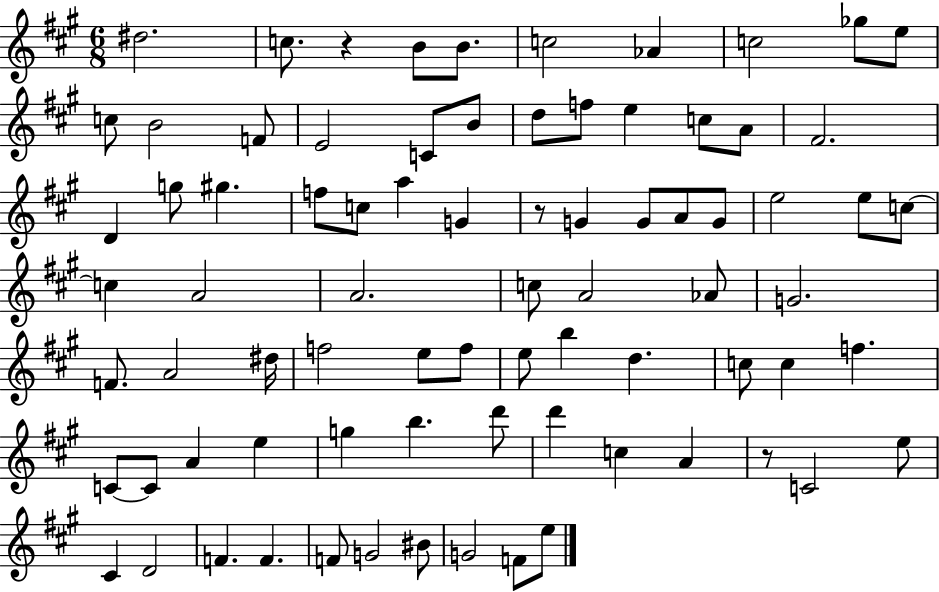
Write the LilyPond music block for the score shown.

{
  \clef treble
  \numericTimeSignature
  \time 6/8
  \key a \major
  dis''2. | c''8. r4 b'8 b'8. | c''2 aes'4 | c''2 ges''8 e''8 | \break c''8 b'2 f'8 | e'2 c'8 b'8 | d''8 f''8 e''4 c''8 a'8 | fis'2. | \break d'4 g''8 gis''4. | f''8 c''8 a''4 g'4 | r8 g'4 g'8 a'8 g'8 | e''2 e''8 c''8~ | \break c''4 a'2 | a'2. | c''8 a'2 aes'8 | g'2. | \break f'8. a'2 dis''16 | f''2 e''8 f''8 | e''8 b''4 d''4. | c''8 c''4 f''4. | \break c'8~ c'8 a'4 e''4 | g''4 b''4. d'''8 | d'''4 c''4 a'4 | r8 c'2 e''8 | \break cis'4 d'2 | f'4. f'4. | f'8 g'2 bis'8 | g'2 f'8 e''8 | \break \bar "|."
}